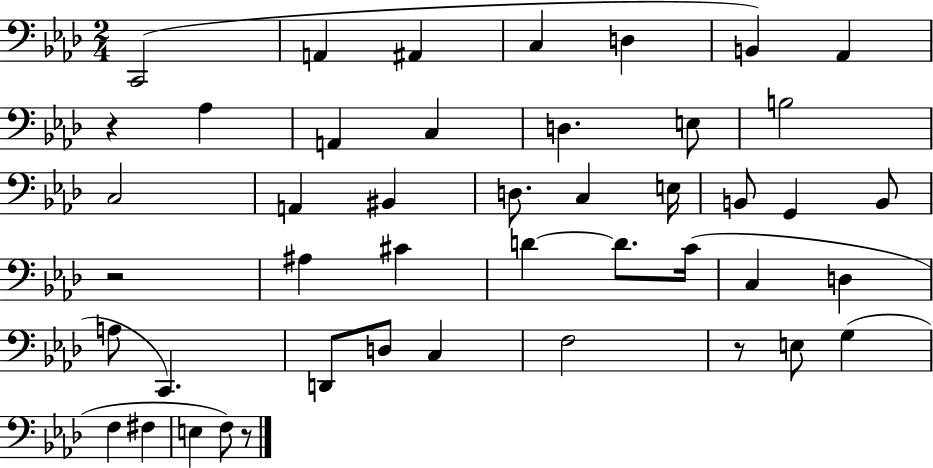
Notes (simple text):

C2/h A2/q A#2/q C3/q D3/q B2/q Ab2/q R/q Ab3/q A2/q C3/q D3/q. E3/e B3/h C3/h A2/q B#2/q D3/e. C3/q E3/s B2/e G2/q B2/e R/h A#3/q C#4/q D4/q D4/e. C4/s C3/q D3/q A3/e C2/q. D2/e D3/e C3/q F3/h R/e E3/e G3/q F3/q F#3/q E3/q F3/e R/e